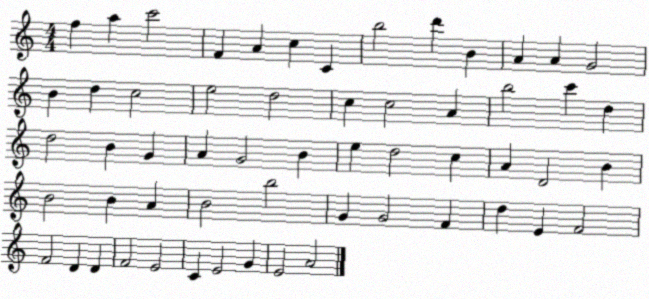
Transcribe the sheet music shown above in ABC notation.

X:1
T:
M:4/4
L:1/8
K:C
f2 a2 c'4 | F2 A2 c2 C2 | b4 d'2 B2 | A2 A2 G4 |
B2 d2 c4 | e4 d4 | c2 c4 A2 | b4 c'2 d2 |
d4 B2 G2 | A2 G4 B2 | e2 d4 c2 | A2 D4 B2 |
B4 B2 A2 | B4 b4 | G2 G4 F2 | d2 E2 F4 |
F4 D2 D2 | F4 E4 | C2 E4 G2 | E4 A4 |]